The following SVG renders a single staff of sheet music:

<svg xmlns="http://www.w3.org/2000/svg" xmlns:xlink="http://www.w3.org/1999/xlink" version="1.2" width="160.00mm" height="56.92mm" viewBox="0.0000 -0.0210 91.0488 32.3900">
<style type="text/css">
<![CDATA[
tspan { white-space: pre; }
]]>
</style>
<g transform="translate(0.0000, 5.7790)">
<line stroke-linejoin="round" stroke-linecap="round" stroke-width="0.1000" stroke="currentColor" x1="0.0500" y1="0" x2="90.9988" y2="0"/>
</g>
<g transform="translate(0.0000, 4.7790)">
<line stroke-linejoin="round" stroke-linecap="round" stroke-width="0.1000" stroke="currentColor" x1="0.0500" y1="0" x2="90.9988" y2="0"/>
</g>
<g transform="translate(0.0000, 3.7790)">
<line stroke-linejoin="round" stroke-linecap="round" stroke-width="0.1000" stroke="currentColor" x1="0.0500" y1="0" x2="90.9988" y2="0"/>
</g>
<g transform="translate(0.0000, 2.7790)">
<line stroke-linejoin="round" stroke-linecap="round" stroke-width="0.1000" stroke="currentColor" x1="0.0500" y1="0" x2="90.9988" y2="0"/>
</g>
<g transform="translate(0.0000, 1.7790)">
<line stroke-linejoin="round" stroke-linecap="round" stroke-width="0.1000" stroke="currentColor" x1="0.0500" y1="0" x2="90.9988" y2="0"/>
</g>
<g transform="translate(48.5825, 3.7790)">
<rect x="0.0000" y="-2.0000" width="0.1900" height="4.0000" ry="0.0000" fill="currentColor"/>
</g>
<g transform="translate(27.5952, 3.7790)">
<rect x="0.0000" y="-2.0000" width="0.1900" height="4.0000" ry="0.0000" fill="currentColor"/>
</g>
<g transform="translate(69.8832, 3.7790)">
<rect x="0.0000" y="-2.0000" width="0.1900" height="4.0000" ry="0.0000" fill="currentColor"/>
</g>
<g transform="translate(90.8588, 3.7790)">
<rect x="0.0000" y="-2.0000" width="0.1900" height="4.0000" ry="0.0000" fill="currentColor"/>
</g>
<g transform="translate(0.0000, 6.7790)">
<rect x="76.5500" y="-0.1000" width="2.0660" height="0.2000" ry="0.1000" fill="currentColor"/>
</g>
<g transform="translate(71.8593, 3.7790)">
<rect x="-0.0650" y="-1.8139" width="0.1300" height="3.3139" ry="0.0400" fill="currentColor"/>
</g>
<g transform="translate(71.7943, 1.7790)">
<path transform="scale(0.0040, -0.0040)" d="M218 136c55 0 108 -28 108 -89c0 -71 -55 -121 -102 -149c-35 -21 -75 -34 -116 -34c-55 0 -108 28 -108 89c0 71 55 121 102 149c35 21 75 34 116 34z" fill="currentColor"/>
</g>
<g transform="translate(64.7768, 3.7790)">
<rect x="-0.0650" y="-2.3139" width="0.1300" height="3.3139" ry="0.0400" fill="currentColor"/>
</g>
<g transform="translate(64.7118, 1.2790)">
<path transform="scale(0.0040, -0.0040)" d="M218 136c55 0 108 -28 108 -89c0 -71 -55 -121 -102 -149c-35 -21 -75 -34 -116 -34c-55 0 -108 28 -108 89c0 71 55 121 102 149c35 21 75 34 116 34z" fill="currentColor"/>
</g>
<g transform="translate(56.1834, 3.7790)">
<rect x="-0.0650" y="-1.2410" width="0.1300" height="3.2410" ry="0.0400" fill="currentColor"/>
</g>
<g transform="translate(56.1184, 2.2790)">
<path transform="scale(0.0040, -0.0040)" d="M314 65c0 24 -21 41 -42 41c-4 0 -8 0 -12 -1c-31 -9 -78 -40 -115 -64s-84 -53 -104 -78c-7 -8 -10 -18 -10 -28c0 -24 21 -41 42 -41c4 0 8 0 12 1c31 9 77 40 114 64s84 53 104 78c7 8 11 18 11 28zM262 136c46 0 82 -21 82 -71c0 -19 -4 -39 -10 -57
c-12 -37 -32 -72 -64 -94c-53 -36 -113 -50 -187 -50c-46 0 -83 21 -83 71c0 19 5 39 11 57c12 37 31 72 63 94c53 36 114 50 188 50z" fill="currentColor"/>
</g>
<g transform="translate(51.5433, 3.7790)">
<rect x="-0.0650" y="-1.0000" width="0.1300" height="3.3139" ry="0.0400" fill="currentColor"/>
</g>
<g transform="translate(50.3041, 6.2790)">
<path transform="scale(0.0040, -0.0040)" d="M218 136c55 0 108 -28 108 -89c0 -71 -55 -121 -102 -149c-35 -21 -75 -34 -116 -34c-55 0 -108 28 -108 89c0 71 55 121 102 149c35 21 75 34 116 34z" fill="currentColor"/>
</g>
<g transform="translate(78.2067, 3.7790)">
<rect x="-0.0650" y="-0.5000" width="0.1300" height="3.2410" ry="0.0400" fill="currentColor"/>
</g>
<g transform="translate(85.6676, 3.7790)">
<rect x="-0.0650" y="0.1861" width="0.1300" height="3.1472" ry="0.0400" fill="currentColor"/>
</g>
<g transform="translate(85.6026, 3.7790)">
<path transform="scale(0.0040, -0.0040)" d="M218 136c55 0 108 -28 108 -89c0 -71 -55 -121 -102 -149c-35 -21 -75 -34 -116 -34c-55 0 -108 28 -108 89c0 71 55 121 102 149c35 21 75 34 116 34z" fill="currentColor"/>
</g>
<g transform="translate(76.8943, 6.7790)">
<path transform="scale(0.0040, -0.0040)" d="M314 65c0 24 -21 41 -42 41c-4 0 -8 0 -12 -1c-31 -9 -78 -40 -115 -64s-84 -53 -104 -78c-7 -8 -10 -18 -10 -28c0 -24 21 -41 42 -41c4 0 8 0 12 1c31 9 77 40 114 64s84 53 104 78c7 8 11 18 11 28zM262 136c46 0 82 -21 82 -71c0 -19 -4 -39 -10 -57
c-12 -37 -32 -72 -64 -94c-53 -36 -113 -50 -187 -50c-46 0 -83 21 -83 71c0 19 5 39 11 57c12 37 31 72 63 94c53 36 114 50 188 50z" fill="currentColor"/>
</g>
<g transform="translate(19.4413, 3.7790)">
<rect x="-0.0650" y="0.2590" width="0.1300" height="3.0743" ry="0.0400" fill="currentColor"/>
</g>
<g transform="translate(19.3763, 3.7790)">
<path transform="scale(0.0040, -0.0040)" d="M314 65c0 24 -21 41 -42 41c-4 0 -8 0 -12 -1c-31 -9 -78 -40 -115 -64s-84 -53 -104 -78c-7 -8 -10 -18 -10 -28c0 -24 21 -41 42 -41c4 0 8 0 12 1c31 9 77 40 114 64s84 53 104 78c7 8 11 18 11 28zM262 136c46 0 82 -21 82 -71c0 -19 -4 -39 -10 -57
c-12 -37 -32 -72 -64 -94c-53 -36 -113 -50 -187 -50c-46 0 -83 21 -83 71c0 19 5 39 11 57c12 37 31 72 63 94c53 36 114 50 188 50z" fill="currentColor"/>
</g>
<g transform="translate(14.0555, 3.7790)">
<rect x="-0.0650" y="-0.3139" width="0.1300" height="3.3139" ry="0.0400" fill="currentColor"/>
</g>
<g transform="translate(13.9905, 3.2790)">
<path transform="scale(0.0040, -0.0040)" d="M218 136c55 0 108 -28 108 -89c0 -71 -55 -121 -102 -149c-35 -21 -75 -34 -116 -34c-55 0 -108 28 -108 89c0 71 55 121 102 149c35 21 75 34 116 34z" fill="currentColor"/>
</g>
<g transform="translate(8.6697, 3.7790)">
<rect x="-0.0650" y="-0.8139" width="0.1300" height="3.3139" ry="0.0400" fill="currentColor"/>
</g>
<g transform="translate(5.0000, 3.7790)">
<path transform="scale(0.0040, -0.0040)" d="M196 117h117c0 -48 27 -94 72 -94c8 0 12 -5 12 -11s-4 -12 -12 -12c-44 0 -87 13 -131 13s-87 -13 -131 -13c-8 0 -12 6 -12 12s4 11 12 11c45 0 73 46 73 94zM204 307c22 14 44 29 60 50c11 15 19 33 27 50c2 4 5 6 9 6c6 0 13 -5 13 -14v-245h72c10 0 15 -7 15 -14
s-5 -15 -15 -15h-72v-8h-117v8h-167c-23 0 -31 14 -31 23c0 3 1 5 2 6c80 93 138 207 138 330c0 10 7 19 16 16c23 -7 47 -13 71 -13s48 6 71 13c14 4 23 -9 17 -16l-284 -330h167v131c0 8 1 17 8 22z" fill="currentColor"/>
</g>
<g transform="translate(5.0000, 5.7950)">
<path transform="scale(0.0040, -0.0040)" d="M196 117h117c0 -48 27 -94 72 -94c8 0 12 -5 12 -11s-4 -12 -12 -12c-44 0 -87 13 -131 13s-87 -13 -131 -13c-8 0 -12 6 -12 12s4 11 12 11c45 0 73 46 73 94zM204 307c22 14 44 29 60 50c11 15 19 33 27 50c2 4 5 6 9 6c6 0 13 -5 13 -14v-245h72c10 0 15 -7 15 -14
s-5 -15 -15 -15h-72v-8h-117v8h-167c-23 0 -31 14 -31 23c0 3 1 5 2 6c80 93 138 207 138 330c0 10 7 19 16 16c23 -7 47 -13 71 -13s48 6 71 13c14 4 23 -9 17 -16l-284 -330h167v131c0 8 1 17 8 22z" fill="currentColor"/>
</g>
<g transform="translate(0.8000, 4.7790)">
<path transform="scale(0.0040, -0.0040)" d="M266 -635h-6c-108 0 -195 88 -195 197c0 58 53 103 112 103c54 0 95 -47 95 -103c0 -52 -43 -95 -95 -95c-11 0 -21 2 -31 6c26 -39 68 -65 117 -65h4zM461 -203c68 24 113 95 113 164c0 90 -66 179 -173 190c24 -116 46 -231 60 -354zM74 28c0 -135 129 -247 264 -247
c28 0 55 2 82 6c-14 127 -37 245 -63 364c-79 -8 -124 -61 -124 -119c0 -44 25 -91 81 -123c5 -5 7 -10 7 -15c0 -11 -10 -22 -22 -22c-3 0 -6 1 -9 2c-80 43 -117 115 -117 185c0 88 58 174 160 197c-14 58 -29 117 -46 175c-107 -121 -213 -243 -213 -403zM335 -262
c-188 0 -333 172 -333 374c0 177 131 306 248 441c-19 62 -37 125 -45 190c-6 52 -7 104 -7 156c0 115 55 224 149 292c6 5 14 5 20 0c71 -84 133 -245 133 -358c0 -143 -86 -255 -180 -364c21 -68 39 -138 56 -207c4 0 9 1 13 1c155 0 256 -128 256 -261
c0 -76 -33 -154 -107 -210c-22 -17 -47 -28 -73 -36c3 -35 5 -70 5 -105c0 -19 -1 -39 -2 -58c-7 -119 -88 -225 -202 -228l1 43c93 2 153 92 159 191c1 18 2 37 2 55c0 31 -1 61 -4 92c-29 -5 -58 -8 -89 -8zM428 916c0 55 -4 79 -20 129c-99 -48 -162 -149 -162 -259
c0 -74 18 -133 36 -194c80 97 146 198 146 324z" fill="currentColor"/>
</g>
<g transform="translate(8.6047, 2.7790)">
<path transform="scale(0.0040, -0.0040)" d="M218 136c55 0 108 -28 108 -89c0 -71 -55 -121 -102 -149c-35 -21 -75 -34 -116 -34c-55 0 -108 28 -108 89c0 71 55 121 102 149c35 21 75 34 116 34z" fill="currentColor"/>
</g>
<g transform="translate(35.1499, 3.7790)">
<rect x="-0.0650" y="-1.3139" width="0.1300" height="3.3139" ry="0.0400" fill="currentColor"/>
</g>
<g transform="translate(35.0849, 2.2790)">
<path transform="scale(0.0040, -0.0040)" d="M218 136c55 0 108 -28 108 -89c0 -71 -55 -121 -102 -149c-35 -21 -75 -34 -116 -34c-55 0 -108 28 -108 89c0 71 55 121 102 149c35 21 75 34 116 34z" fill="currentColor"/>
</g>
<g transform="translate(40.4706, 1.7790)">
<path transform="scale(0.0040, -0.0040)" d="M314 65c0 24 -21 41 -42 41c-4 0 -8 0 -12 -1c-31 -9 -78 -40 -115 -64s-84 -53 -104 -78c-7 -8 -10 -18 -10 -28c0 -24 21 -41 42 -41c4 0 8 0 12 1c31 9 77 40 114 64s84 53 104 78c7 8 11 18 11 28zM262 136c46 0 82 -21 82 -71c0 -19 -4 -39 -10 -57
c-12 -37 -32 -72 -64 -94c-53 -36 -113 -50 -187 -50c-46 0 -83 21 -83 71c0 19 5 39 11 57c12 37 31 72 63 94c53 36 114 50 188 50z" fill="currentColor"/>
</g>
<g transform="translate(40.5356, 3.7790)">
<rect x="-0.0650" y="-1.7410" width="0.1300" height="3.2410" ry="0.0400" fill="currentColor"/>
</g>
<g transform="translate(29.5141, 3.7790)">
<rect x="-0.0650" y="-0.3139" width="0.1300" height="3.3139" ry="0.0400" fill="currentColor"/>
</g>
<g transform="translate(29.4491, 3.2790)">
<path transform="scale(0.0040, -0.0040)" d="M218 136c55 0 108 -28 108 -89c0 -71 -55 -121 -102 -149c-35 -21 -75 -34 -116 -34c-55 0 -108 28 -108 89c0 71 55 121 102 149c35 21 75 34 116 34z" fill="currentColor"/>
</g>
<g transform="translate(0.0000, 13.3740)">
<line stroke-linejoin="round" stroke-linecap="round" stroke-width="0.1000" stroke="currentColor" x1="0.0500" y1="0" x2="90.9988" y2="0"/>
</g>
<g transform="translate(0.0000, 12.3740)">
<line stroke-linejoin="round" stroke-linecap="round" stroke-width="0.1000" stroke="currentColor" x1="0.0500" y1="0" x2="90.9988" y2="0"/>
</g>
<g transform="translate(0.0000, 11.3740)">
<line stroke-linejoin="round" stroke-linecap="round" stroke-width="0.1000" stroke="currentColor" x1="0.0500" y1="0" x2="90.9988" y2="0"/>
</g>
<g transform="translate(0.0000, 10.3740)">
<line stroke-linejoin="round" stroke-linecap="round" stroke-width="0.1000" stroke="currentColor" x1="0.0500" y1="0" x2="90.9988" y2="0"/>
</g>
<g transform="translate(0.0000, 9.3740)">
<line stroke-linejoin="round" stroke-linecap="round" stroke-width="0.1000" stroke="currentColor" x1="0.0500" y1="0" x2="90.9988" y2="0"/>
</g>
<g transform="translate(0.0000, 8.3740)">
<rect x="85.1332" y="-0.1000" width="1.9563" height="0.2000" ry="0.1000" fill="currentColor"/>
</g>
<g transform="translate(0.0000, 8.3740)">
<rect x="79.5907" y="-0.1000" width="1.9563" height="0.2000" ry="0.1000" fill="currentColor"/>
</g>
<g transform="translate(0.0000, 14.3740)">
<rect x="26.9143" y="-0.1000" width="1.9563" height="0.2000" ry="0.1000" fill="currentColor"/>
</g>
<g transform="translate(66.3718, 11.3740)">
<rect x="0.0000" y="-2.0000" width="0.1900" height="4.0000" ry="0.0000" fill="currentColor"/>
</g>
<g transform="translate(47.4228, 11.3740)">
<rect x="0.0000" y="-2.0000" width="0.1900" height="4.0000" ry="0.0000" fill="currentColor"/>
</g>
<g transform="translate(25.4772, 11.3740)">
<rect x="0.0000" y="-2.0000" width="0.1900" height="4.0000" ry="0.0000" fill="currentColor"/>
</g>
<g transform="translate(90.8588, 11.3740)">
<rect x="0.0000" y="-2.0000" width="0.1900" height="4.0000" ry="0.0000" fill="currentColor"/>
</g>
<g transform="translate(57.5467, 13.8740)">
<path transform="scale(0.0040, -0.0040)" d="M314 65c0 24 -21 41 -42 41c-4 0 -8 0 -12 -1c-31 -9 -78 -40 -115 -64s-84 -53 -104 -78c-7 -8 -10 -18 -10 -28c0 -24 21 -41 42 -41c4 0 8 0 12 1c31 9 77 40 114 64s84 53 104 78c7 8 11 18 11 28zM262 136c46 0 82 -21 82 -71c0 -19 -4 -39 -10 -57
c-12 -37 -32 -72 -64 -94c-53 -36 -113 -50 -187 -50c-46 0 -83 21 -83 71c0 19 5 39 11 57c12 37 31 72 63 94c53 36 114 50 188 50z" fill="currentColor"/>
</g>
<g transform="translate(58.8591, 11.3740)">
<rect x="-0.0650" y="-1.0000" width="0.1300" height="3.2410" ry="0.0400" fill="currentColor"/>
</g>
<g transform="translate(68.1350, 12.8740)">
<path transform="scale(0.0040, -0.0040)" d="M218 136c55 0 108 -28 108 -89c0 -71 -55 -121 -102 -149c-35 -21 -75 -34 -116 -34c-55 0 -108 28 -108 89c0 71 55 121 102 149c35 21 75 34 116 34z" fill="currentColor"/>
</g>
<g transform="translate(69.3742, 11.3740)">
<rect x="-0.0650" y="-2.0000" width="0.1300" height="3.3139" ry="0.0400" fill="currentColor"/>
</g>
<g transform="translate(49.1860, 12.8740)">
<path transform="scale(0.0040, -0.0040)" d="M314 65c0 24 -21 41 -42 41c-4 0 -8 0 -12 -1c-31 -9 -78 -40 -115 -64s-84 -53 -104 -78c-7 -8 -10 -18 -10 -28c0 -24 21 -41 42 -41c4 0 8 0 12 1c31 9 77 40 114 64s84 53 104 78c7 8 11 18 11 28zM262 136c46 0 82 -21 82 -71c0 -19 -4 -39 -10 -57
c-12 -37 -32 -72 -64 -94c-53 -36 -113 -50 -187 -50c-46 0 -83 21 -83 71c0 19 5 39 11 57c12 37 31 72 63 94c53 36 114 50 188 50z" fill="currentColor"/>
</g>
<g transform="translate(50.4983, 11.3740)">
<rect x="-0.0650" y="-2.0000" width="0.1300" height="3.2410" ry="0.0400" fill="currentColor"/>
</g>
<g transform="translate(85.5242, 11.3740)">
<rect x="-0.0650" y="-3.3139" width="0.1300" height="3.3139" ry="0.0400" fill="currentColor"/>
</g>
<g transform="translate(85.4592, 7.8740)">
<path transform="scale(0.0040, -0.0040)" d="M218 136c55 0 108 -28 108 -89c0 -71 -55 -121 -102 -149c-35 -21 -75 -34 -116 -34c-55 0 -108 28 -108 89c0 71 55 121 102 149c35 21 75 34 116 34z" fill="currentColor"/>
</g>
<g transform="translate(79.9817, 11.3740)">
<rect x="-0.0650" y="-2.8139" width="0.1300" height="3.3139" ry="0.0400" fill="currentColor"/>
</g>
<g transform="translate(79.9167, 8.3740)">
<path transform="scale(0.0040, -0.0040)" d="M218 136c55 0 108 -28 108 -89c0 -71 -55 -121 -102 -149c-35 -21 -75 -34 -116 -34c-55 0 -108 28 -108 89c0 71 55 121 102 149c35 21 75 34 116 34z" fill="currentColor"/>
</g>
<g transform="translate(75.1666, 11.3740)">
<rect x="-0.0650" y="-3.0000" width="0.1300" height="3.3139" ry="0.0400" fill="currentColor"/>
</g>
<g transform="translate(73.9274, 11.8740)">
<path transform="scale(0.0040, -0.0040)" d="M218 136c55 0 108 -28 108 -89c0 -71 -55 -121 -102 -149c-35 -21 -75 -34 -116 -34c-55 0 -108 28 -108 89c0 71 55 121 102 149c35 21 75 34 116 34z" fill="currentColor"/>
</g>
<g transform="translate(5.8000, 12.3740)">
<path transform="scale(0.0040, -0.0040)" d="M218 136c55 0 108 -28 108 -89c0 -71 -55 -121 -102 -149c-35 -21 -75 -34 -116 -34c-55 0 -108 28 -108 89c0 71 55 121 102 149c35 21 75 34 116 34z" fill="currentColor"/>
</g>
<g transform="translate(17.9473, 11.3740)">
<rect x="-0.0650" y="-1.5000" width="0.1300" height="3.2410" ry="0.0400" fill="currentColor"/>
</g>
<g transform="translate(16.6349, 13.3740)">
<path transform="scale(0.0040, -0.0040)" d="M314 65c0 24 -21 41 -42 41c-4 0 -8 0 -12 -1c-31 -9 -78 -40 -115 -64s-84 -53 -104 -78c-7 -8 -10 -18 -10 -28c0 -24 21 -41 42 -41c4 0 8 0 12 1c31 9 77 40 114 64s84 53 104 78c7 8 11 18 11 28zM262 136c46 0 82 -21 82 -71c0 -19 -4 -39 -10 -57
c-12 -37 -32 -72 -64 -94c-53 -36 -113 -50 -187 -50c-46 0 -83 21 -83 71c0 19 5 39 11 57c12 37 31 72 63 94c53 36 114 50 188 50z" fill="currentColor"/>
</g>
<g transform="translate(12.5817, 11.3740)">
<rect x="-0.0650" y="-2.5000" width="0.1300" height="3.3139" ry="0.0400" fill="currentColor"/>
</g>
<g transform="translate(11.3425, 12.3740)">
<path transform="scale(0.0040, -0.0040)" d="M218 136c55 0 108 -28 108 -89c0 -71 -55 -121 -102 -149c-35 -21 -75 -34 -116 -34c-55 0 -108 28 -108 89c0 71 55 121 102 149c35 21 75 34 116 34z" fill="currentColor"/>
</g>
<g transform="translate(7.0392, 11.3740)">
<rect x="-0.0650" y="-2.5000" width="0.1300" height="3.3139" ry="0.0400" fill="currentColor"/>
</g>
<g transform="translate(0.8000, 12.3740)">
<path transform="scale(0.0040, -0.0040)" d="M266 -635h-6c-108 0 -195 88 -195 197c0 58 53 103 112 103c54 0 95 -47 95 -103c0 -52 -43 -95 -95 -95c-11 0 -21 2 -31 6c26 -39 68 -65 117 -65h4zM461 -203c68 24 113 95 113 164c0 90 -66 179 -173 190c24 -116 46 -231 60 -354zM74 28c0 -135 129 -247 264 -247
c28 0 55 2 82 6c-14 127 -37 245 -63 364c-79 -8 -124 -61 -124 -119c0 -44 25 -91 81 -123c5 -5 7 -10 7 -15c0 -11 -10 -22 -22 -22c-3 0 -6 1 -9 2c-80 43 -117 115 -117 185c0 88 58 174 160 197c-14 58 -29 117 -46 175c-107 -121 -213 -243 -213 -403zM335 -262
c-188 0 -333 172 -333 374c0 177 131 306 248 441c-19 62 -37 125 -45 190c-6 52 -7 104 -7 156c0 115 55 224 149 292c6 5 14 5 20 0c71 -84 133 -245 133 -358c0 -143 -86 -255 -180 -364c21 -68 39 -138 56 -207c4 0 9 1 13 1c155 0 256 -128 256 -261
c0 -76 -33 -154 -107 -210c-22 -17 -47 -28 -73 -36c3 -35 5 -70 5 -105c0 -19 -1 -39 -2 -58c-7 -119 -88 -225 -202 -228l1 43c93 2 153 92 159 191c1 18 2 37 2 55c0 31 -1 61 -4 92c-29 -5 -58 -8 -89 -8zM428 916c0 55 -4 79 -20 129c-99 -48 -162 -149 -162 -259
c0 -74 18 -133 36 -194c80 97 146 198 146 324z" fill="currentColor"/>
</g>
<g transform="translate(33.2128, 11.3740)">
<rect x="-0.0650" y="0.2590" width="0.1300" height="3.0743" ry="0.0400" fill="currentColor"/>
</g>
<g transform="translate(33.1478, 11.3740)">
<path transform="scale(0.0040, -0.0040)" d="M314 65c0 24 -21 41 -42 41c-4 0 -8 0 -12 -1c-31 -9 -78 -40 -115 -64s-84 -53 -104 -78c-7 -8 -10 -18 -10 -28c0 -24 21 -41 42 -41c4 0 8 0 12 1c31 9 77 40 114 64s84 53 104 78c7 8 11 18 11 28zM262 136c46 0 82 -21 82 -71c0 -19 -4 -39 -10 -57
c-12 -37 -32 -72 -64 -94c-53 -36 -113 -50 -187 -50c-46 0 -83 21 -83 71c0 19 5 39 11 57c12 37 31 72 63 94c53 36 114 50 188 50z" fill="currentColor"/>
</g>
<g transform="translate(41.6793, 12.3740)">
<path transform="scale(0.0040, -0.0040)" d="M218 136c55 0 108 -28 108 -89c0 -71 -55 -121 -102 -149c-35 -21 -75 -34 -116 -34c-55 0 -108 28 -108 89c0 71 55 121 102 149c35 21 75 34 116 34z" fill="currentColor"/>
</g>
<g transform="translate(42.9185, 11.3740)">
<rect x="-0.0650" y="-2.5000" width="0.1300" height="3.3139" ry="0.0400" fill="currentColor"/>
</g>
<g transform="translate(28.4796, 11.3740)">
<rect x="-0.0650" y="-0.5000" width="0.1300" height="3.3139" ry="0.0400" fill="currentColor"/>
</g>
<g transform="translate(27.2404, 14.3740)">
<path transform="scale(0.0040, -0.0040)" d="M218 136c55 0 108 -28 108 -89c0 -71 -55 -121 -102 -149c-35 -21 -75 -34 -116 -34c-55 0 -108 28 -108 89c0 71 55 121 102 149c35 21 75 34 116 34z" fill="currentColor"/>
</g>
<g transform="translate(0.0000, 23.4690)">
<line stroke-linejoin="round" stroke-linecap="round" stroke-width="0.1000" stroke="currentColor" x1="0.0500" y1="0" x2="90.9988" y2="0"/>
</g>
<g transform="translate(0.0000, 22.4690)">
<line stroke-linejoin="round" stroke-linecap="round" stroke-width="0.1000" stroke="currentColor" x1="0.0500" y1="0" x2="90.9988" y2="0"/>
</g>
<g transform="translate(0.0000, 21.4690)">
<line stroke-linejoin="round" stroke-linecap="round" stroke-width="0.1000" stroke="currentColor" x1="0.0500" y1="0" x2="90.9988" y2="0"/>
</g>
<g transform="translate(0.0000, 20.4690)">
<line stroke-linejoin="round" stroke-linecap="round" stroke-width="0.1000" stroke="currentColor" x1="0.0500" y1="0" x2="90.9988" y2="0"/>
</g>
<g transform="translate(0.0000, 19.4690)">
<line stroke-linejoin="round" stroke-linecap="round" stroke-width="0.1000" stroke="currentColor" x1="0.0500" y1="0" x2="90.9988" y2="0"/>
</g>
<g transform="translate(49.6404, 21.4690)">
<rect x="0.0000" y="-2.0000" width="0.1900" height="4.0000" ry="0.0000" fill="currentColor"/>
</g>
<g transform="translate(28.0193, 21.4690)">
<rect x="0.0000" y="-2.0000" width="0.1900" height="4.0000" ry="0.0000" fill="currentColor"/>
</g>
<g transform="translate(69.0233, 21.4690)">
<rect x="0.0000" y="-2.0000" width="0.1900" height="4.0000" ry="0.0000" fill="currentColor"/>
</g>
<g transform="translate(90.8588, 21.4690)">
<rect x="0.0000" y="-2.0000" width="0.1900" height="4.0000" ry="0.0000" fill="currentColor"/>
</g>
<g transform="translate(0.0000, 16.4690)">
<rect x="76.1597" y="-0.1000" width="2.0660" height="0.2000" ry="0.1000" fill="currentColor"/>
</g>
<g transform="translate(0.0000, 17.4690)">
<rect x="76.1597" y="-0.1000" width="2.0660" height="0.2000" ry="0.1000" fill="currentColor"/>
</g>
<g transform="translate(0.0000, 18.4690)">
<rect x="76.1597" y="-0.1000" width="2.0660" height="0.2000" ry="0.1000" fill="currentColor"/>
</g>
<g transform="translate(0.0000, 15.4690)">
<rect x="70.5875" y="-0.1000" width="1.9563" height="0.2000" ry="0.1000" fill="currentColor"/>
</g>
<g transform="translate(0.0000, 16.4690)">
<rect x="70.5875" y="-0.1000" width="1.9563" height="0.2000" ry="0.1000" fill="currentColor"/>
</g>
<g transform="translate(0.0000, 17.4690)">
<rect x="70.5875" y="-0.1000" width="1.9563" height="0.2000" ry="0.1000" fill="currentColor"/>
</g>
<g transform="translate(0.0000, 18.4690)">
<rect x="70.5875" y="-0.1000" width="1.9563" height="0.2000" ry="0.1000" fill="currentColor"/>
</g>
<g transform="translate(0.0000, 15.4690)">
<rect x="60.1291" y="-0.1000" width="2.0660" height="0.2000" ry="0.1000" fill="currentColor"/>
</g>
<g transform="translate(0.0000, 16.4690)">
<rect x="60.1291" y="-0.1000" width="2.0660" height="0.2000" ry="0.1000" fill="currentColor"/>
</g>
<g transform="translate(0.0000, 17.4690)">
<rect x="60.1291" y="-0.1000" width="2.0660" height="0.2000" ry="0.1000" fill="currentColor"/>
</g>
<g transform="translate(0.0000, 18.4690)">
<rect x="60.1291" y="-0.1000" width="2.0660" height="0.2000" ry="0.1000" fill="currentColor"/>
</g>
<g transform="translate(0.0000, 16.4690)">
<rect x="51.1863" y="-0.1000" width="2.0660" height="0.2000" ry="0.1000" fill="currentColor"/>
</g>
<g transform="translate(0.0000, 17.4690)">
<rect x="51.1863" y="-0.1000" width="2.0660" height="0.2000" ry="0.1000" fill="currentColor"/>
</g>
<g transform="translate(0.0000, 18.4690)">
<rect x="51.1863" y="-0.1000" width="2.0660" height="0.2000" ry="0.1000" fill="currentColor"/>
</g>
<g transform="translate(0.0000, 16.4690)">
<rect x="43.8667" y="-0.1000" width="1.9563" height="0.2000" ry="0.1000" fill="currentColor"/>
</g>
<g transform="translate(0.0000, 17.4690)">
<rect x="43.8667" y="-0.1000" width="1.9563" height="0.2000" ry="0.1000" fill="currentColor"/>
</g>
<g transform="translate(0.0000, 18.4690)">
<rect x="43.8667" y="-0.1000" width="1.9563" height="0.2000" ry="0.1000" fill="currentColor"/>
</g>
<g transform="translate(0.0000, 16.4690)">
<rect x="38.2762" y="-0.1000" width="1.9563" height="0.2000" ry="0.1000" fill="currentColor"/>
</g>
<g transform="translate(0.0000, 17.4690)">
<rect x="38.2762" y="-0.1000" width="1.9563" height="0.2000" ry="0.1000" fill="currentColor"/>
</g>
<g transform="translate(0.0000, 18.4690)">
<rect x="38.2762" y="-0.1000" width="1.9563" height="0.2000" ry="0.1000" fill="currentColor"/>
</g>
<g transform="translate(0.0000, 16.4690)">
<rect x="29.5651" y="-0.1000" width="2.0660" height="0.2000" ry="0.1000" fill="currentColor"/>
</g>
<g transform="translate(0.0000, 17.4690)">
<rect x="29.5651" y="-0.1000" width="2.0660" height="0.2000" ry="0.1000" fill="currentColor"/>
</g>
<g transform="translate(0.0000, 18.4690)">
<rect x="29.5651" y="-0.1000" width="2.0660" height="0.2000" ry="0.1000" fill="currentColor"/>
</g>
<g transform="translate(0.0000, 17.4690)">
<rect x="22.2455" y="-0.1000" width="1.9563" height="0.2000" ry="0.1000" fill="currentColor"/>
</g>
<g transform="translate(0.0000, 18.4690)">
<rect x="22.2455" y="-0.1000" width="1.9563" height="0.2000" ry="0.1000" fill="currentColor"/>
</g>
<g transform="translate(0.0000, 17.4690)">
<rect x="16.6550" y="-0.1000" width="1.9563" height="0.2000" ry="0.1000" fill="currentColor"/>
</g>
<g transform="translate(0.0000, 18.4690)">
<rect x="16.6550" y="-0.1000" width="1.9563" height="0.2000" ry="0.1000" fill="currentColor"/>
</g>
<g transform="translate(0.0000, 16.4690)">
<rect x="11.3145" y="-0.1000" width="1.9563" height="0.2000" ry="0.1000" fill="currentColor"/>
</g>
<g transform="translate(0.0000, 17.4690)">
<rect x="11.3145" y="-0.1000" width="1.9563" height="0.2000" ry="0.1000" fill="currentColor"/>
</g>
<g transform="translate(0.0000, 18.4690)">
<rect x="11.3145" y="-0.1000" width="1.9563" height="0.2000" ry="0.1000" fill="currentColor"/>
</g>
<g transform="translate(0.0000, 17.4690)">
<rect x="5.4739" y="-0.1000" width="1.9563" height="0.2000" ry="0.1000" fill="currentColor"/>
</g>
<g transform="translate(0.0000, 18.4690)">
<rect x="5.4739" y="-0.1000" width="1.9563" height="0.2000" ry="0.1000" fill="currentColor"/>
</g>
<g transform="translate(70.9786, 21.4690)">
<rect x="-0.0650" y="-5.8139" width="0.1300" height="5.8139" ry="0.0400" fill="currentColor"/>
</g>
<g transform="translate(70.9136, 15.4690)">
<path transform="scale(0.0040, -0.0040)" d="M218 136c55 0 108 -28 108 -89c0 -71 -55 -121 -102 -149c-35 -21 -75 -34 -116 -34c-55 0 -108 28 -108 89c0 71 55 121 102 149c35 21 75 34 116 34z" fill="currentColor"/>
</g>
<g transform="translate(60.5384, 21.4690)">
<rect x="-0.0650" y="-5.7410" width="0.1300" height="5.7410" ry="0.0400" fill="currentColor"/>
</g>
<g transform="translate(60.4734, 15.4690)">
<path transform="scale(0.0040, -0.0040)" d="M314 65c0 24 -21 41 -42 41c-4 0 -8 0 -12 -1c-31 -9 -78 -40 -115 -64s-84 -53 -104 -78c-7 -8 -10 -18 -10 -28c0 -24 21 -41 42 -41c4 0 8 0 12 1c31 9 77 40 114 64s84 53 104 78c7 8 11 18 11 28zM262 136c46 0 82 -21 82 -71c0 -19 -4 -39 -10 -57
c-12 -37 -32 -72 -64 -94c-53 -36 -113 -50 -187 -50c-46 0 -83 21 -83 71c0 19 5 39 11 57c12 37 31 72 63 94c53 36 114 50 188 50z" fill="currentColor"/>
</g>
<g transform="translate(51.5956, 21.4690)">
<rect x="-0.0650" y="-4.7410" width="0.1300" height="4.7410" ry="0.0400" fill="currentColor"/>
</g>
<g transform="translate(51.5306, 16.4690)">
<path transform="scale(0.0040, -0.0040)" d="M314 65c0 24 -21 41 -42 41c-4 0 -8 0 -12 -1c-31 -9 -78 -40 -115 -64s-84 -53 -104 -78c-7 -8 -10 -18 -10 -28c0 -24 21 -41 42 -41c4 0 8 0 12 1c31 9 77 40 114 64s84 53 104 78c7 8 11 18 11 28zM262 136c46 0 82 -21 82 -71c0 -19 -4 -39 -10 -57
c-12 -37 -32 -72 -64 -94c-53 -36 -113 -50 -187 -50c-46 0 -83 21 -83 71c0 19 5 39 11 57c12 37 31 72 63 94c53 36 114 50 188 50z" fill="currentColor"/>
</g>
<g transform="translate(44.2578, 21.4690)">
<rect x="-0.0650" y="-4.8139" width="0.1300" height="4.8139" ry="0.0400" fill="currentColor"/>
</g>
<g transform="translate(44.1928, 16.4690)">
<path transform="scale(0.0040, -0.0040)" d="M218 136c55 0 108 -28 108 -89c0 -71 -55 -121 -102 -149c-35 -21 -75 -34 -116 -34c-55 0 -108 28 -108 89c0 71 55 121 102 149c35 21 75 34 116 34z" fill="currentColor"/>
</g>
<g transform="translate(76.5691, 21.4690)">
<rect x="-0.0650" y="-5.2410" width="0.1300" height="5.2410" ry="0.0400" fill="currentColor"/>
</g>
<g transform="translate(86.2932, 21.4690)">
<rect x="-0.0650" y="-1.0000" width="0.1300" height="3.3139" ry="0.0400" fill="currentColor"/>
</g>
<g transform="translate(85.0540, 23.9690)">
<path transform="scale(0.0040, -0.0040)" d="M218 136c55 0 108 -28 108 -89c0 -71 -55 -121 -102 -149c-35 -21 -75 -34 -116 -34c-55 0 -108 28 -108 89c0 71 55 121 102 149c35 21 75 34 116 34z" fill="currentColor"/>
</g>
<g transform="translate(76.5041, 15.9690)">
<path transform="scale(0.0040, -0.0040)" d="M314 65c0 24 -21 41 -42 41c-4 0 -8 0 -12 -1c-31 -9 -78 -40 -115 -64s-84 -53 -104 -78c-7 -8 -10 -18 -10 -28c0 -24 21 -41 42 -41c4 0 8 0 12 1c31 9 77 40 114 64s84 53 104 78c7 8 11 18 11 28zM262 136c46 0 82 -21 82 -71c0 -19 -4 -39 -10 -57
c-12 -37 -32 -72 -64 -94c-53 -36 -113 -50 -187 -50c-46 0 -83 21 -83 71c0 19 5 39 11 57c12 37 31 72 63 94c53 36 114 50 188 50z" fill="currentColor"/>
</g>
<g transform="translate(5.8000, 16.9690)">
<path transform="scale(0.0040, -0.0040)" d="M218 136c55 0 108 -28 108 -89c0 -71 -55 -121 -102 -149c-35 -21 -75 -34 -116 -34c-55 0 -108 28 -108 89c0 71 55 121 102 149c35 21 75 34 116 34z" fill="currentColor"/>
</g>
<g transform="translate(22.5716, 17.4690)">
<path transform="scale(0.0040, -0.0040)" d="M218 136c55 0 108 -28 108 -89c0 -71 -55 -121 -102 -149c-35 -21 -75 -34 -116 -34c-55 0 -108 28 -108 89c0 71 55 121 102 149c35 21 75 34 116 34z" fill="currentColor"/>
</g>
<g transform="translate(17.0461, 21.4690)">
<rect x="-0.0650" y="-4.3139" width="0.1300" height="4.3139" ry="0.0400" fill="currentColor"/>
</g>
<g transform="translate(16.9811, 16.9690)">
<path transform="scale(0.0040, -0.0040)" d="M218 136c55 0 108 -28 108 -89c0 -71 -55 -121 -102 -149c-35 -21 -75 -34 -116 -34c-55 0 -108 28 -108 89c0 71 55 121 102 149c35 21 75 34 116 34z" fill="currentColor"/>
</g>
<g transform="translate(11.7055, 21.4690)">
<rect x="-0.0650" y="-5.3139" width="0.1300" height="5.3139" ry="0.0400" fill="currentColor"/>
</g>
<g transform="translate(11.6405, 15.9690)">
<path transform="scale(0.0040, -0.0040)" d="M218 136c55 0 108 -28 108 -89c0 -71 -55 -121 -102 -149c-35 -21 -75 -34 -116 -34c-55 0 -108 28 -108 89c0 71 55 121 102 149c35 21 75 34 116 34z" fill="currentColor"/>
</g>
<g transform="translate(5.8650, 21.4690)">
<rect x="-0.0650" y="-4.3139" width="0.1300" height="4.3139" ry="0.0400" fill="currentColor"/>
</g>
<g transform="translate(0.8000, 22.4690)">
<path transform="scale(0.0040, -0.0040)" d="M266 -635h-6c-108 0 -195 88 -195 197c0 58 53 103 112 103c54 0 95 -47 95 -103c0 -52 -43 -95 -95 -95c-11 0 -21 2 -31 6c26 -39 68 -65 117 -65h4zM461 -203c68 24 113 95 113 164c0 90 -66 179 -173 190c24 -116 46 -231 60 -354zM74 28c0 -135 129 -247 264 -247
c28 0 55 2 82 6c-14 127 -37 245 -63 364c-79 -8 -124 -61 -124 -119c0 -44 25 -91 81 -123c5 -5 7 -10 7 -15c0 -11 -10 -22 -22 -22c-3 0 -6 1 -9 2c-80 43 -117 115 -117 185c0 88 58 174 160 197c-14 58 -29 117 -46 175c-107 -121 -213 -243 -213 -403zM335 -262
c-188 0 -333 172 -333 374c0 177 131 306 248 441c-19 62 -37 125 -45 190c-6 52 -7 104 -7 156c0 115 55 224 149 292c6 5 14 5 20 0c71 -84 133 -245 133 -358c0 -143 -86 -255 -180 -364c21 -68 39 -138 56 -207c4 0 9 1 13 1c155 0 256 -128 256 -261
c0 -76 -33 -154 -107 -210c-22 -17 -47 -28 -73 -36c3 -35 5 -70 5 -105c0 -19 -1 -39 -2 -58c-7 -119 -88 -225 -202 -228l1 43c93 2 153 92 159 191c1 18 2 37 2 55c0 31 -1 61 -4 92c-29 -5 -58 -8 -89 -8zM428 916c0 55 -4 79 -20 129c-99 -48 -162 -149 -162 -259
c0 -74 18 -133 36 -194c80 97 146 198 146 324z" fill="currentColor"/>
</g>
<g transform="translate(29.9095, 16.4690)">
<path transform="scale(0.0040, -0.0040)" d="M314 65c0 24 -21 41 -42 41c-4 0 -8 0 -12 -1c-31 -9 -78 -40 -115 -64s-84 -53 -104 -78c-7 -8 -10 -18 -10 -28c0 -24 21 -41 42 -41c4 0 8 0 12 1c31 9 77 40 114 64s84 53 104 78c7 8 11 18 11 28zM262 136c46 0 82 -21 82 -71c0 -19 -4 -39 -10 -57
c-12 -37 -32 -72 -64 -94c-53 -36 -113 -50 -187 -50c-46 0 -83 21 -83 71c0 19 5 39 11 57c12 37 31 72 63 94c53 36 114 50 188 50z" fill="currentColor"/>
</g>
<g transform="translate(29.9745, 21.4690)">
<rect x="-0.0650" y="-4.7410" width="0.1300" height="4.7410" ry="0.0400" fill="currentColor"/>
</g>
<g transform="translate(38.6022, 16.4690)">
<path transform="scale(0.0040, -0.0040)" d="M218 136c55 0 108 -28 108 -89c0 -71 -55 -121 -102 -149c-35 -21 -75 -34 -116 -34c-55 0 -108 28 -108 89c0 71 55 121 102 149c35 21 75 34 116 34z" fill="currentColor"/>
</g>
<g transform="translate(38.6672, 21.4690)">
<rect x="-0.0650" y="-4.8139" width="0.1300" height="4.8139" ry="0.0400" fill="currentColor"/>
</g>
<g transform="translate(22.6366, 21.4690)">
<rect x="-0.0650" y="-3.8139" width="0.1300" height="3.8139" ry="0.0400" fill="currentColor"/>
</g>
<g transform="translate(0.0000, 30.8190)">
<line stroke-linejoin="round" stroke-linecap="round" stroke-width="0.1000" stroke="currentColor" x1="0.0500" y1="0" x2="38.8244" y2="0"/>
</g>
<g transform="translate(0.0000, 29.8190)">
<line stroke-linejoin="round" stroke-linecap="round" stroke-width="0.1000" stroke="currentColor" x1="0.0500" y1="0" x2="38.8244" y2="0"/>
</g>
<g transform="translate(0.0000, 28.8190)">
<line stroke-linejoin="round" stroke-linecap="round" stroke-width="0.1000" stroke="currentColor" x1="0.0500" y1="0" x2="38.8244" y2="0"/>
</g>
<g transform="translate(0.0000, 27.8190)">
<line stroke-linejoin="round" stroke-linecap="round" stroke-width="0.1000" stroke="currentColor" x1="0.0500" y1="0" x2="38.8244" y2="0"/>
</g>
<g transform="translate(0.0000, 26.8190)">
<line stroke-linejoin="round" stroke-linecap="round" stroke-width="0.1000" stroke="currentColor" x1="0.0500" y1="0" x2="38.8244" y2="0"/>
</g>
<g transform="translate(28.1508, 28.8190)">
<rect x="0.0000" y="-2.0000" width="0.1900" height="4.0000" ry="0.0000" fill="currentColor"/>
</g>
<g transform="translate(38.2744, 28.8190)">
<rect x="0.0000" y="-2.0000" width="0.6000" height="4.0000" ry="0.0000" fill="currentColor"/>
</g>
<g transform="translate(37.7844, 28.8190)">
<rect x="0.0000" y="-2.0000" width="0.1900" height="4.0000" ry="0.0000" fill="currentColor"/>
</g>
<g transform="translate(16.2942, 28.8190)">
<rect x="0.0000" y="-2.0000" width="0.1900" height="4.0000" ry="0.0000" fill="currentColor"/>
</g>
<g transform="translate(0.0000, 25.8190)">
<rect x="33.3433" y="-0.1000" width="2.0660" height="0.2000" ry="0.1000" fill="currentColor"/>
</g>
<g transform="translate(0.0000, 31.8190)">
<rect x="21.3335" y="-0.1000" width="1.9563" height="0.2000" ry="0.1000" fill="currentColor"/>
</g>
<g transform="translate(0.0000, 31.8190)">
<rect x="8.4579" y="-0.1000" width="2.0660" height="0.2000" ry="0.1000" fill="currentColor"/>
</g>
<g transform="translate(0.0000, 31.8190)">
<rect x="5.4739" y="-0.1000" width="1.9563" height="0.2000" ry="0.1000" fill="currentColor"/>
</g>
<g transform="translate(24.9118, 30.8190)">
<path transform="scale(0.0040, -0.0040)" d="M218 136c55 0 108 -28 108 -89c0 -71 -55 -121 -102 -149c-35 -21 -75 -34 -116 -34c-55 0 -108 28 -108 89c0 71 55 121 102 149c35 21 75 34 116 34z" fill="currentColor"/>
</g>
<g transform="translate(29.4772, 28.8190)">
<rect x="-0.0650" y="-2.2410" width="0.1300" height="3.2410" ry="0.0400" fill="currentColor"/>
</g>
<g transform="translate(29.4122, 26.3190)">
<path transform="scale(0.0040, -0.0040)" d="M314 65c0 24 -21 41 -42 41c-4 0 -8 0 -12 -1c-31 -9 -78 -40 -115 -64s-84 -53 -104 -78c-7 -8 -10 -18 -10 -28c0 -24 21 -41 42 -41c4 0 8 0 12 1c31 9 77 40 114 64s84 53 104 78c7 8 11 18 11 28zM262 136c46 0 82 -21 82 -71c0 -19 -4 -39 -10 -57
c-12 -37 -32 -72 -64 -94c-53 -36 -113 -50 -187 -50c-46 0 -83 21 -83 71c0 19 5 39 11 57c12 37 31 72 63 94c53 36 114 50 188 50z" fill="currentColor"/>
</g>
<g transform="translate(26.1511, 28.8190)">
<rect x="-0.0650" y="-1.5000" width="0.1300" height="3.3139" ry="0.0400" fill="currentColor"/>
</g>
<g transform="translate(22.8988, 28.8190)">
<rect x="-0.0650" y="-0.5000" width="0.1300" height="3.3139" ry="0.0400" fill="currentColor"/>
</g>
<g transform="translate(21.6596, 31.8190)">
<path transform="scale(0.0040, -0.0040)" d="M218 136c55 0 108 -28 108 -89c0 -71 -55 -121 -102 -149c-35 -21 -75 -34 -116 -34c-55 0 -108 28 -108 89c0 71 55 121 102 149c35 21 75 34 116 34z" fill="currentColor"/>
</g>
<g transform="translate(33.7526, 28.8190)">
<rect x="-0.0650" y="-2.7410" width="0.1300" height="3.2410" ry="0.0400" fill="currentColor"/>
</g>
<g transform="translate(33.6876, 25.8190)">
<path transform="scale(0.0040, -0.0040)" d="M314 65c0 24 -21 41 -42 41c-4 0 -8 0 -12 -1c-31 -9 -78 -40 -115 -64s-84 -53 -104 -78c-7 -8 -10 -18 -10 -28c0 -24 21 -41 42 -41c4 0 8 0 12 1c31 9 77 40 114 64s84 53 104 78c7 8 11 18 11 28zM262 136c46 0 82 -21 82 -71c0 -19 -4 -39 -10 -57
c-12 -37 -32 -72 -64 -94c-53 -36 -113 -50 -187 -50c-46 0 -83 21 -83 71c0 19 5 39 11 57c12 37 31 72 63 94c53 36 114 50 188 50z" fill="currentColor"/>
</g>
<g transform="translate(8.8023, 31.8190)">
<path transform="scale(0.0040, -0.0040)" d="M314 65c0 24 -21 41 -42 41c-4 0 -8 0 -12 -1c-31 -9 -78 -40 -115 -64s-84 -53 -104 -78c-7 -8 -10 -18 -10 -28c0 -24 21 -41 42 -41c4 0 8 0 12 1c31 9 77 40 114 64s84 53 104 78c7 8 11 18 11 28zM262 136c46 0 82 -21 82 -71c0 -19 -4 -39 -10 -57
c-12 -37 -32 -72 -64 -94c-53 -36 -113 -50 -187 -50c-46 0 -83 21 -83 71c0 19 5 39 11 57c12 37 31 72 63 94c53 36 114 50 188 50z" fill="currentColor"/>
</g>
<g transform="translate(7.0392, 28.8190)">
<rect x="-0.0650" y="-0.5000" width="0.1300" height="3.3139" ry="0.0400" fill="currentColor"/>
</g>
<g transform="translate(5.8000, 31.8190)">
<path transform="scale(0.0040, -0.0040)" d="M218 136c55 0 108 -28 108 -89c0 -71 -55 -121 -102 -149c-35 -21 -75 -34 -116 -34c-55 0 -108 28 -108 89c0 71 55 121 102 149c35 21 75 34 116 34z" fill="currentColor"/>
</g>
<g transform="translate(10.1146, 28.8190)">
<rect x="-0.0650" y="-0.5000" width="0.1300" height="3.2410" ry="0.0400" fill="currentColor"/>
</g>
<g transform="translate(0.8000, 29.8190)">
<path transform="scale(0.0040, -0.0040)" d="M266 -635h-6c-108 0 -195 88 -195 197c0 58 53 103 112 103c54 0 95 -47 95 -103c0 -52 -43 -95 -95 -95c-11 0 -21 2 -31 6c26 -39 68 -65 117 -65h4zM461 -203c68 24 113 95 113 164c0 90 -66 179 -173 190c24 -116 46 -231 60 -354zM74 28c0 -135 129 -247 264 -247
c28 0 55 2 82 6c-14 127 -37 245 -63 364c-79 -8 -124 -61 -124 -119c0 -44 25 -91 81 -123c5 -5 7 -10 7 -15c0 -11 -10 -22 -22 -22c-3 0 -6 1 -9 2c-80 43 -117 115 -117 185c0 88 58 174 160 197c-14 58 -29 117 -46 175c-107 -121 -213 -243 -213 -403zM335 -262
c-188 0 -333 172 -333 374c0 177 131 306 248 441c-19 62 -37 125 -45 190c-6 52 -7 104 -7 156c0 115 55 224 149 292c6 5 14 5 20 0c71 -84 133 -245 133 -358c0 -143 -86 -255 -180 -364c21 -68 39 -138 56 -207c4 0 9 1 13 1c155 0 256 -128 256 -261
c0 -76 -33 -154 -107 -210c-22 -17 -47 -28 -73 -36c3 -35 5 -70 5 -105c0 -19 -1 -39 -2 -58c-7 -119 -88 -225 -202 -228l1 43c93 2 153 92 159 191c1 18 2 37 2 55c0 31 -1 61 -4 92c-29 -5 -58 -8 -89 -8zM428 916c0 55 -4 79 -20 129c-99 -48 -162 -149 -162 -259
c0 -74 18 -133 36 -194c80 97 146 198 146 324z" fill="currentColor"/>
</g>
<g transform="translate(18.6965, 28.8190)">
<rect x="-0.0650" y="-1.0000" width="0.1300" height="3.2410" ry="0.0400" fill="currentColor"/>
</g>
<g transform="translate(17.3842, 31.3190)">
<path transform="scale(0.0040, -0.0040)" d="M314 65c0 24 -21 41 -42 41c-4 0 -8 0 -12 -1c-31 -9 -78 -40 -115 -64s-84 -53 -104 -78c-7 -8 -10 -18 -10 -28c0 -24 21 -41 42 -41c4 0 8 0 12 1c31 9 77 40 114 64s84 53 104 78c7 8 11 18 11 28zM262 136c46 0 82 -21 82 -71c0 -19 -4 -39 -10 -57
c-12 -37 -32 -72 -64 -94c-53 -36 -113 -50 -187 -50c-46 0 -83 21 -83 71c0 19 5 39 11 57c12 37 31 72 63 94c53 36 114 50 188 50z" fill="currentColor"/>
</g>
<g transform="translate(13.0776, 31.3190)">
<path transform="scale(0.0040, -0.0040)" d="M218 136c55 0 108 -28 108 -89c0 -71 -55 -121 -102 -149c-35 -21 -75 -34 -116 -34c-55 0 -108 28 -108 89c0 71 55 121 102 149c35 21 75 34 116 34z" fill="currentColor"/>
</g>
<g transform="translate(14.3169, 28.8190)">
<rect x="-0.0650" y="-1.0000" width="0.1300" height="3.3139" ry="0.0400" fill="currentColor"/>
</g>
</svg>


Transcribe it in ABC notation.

X:1
T:
M:4/4
L:1/8
K:C
d2 c2 B4 | c2 e2 f4 | D2 e4 g2 | f2 C4 B2 |
G2 G2 E4 | C2 B4 G2 | F4 D4 | F2 A2 a2 b2 |
d'2 f'2 d'2 c'2 | e'4 e'2 e'2 | e'4 g'4 | g'2 f'4 D2 |
C2 C4 D2 | D4 C2 E2 | g4 a4 |]